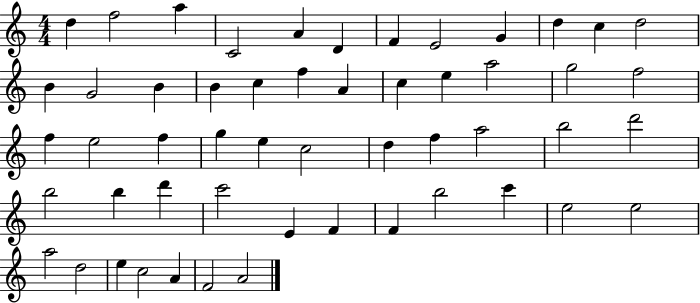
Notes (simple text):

D5/q F5/h A5/q C4/h A4/q D4/q F4/q E4/h G4/q D5/q C5/q D5/h B4/q G4/h B4/q B4/q C5/q F5/q A4/q C5/q E5/q A5/h G5/h F5/h F5/q E5/h F5/q G5/q E5/q C5/h D5/q F5/q A5/h B5/h D6/h B5/h B5/q D6/q C6/h E4/q F4/q F4/q B5/h C6/q E5/h E5/h A5/h D5/h E5/q C5/h A4/q F4/h A4/h